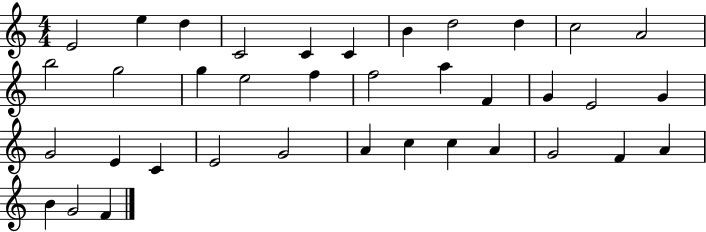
E4/h E5/q D5/q C4/h C4/q C4/q B4/q D5/h D5/q C5/h A4/h B5/h G5/h G5/q E5/h F5/q F5/h A5/q F4/q G4/q E4/h G4/q G4/h E4/q C4/q E4/h G4/h A4/q C5/q C5/q A4/q G4/h F4/q A4/q B4/q G4/h F4/q